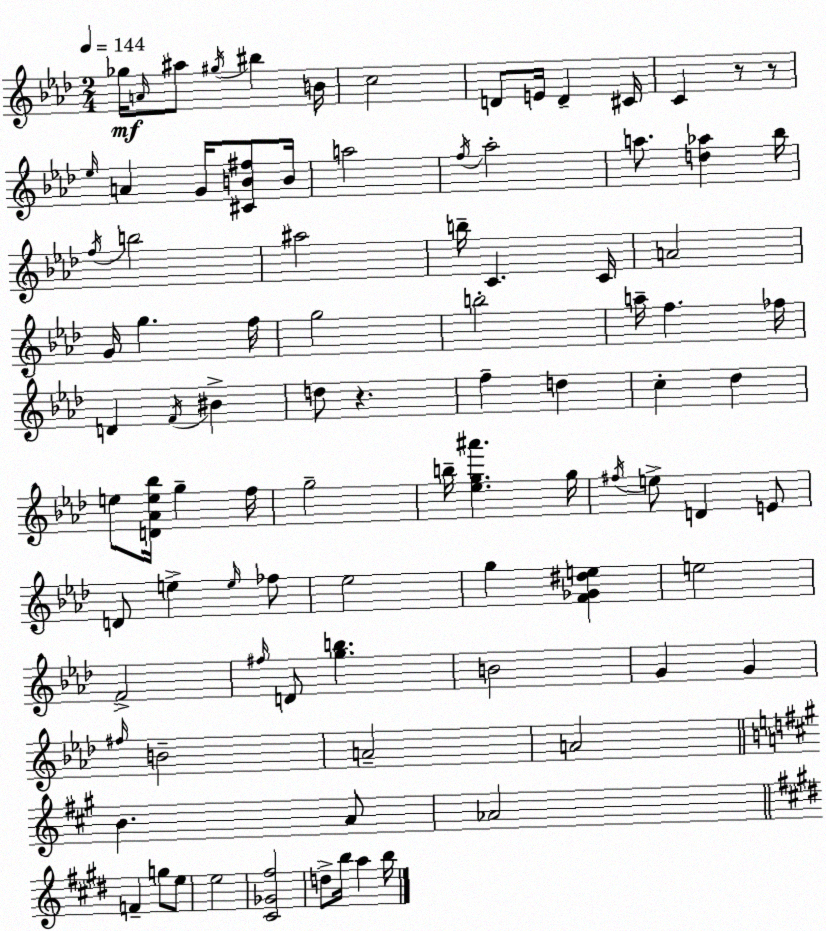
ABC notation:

X:1
T:
M:2/4
L:1/8
Q:1/4=144
K:Ab
!mf!_g/2 {=A/2} ^a {/^g/2} ^b2 =B/2 | c4 | =D =E/2 !tenuto!=D2 ^C/2 | C2 z z |
{e/2} =A2 G/2 [^C=B^f] =B/2 | =a4 | {/f/2} .a4 | =a3/2 [=d_a]2 b/2 |
{/f/2} =b4 | ^a4 | !tenuto!=b/2 C3 C/2 | =A4 |
G/2 g3 f/2 | g4 | .=b4 | !tenuto!=a/2 f3 _f/2 |
=D2 {/F/2} !accent!^B2 | =d z3 | !tenuto!f2 =d2 | .c2 d2 |
=e [=DA=eb]/2 !tenuto!g2 f/2 | !tenuto!g4 | !tenuto!=b/2 [eg^a']3 g/2 | {/^f/2} !accent!=e =D2 =E |
=D !accent!=e2 {=e/2} _f | e4 | g2 [F_G^d=e]2 | =e4 |
!accent!F4 | {^f/2} =D [g=b]3 | =B4 | G2 G2 |
{^f/2} !tenuto!=B4 | !tenuto!=A4 | =A4 ||
K:A
B3 A | _A4 ||
K:E
!tenuto!=F2 =g e | e4 | [C_Gf]4 | !accent!=d b/2 a2 b/2 |]